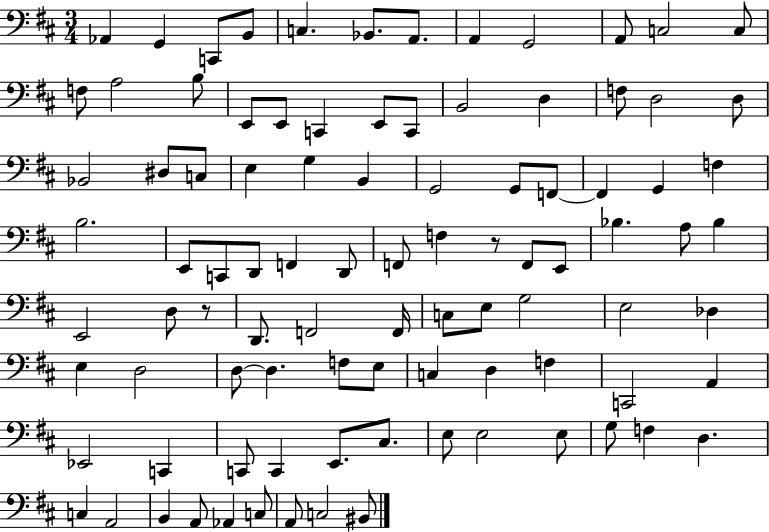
{
  \clef bass
  \numericTimeSignature
  \time 3/4
  \key d \major
  aes,4 g,4 c,8 b,8 | c4. bes,8. a,8. | a,4 g,2 | a,8 c2 c8 | \break f8 a2 b8 | e,8 e,8 c,4 e,8 c,8 | b,2 d4 | f8 d2 d8 | \break bes,2 dis8 c8 | e4 g4 b,4 | g,2 g,8 f,8~ | f,4 g,4 f4 | \break b2. | e,8 c,8 d,8 f,4 d,8 | f,8 f4 r8 f,8 e,8 | bes4. a8 bes4 | \break e,2 d8 r8 | d,8. f,2 f,16 | c8 e8 g2 | e2 des4 | \break e4 d2 | d8~ d4. f8 e8 | c4 d4 f4 | c,2 a,4 | \break ees,2 c,4 | c,8 c,4 e,8. cis8. | e8 e2 e8 | g8 f4 d4. | \break c4 a,2 | b,4 a,8 aes,4 c8 | a,8 c2 bis,8 | \bar "|."
}